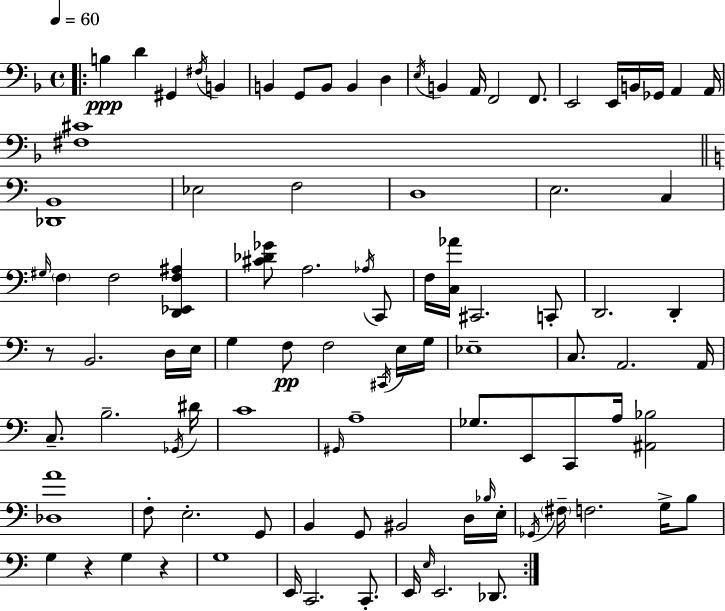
X:1
T:
M:C
L:1/8
Q:1/4=60
K:F clef=bass
|: !ppp!=B,2 D2 ^G,,2 {/^F,/2} =B,,2 | =B,,2 G,, =B,, =B,,2 D,2 | {/E,/2} =B,,2 A,,/2 F,,4 F,,3/2 | E,,4 E,,/2 =B,,/2 _G,,/2 A,,2 A,,/2 |
[^F,^C]8 ||
K:C clef=bass
[_D,,B,,]8 | _E,4 F,4 | D,8 | E,6 C,2 |
{^G,/2} F,2 F,4 [D,,_E,,F,^A,]2 | [^C_D_G] A,6 {/_A,/2} =C,, | F,/2 [C,_A]/2 ^C,,6 .=C,, | D,,6 .D,,2 |
z B,,6 D,/2 E,/2 | G,2 !pp!F, F,4 {/^C,,/2} E,/2 G,/2 | !tenuto!_E,8 | C,3/2 A,,6 A,,/2 |
!tenuto!C,3/2 !tenuto!B,6 {/_G,,/2} ^D/2 | C8 | {^G,,/2} !tenuto!A,8 | _G,3/2 E,, C,, A,/2 [^A,,_B,]4 |
[_D,A]8 | .F, .E,6 G,, | B,,2 G,, ^B,,4 D,/2 {_B,/2} .E,/2 | {/_G,,/2} !tenuto!^F,/2 =F,6 !accent!=G,/2 B, |
G,2 z2 G,2 z2 | G,8 | E,,/2 C,,6 .C,,3/2 | E,,/2 {E,/2} E,,6 _D,,3/2 :|